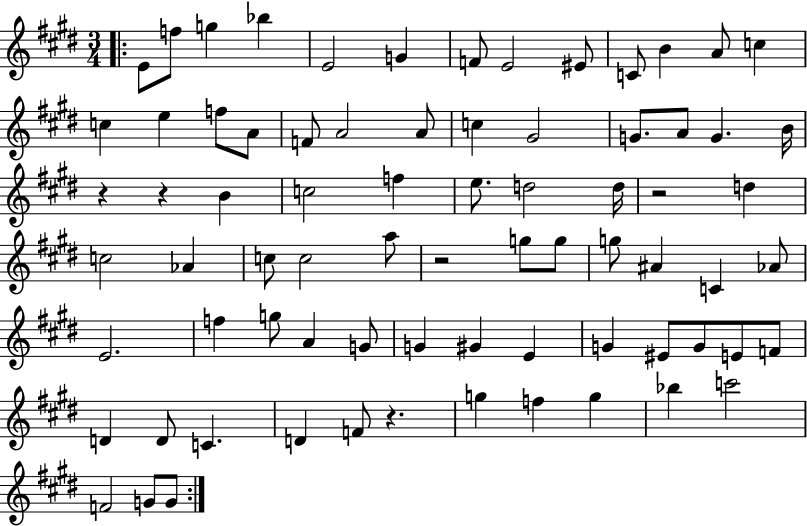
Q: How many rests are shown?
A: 5